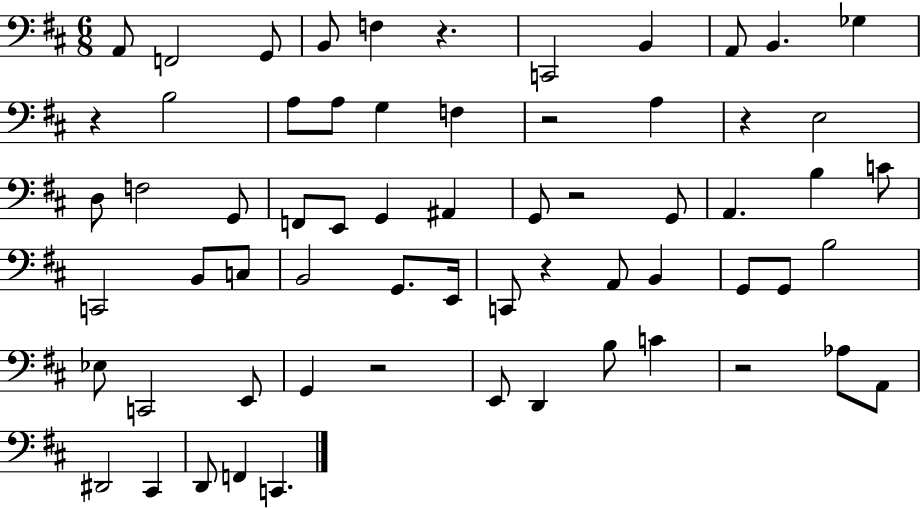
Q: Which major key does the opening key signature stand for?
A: D major